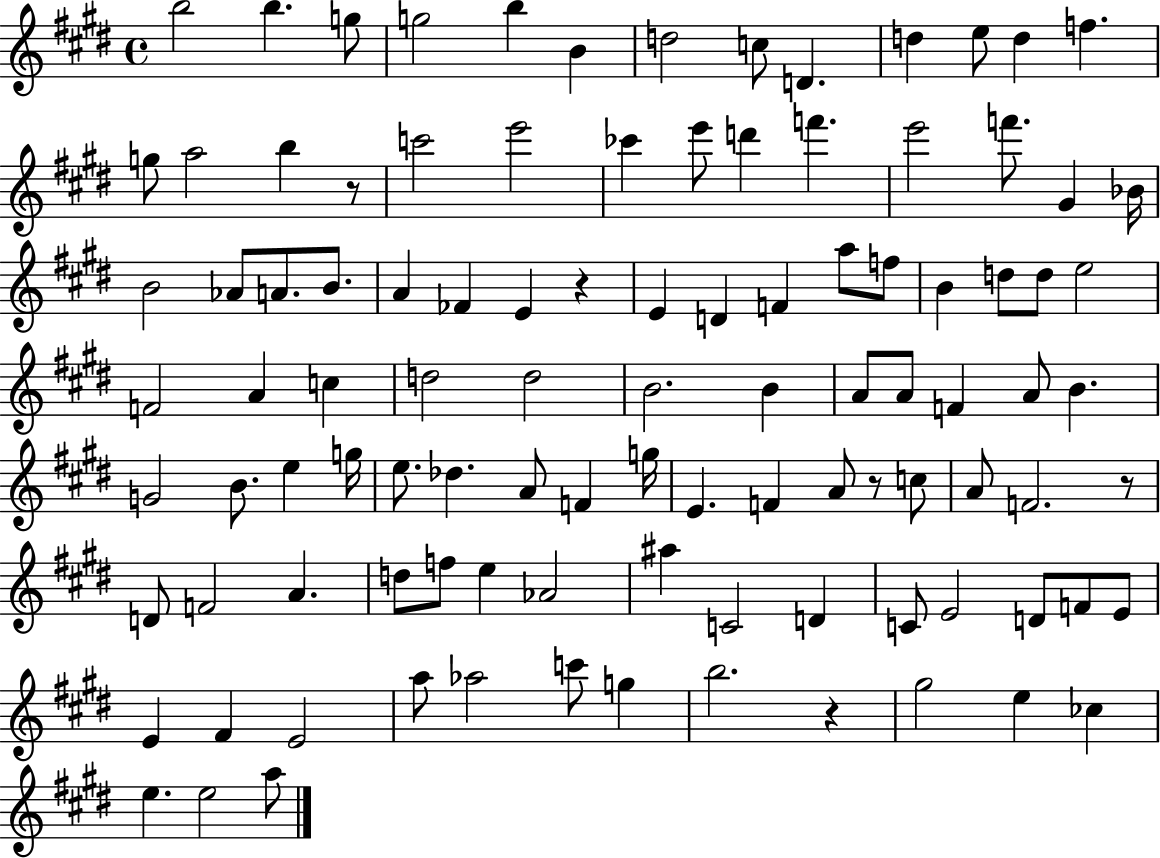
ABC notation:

X:1
T:
M:C
L:1/8
K:E
b4 b3 =g | =g4 b2 B2 | =d4 =c =D3 | =d2 e =d2 =f3 |
=g a4 b2 z | =c'4 e'4 | _c'2 e' =d'2 =f'3 | e'4 =f'3/2 G2 _B/2 |
B4 _A =A3/2 B3/2 | A2 _F2 E2 z2 | E2 =D2 =F2 a =f | B2 =d =d e4 |
=F4 A2 =c2 | =d4 =d4 | B6 B2 | A A =F2 A B3 |
=G4 B3/2 e2 =g/2 | e3/2 _d3 A =F2 =g/2 | E3 =F2 A z =c | A =F6 z |
=D =F4 A3 | =d =f e2 _A4 | ^a2 =C4 =D2 | =C E4 =D =F E |
E2 F2 E4 | a _a4 =c' =g2 | b6 z2 | g4 e2 _c2 |
e3 e4 a |]